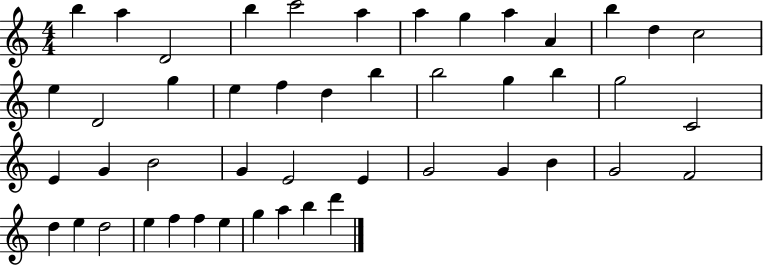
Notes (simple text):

B5/q A5/q D4/h B5/q C6/h A5/q A5/q G5/q A5/q A4/q B5/q D5/q C5/h E5/q D4/h G5/q E5/q F5/q D5/q B5/q B5/h G5/q B5/q G5/h C4/h E4/q G4/q B4/h G4/q E4/h E4/q G4/h G4/q B4/q G4/h F4/h D5/q E5/q D5/h E5/q F5/q F5/q E5/q G5/q A5/q B5/q D6/q